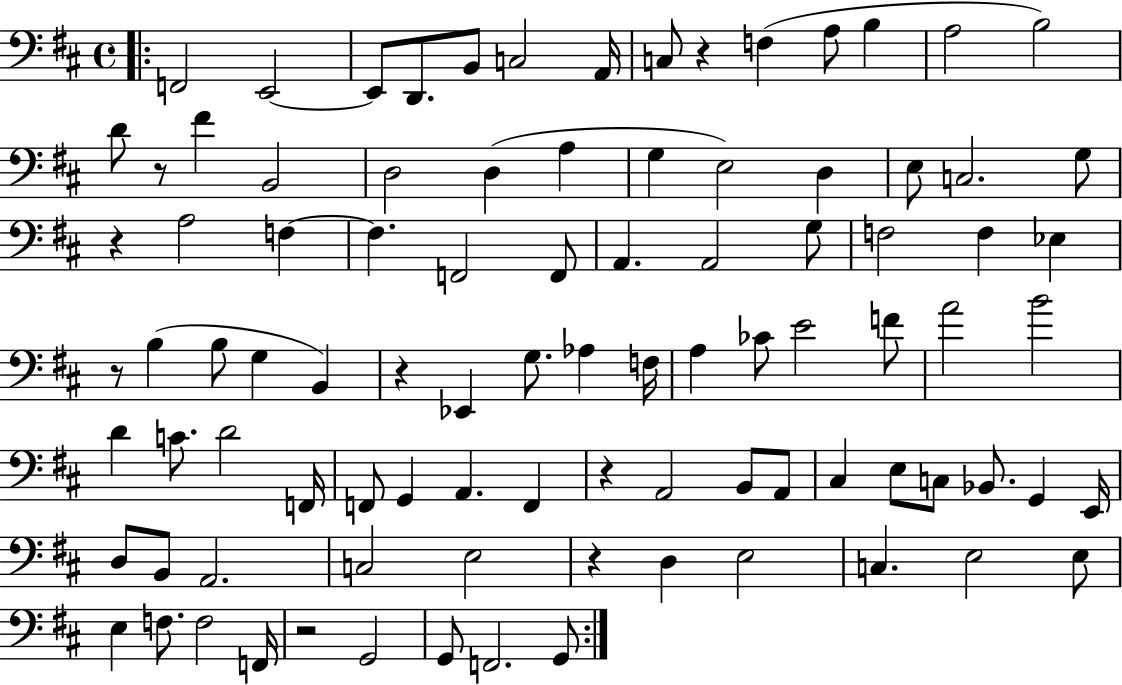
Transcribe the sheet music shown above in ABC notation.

X:1
T:
M:C
L:1/8
K:D clef=bass
|: =F,,4 E,,4- | E,, D,,3/2 B,, =C,4 A,,/2 | =C, z2 (=F,2 A, B,2 | A,4 B,4) |
D z F2 B,,4 | D,4 (D,2 A,2 | G,2 E,4) D,2 | E, =C,6 G, |
z2 A,4 =F,2- | =F,3 =F,,4 =F,, | A,,3 A,,4 G, | =F,4 =F,2 _E,2 |
z (B,2 B, G,2 B,,2) | z2 _E,,2 G,3/2 _A,2 =F,/2 | A,2 _C E4 =F | A4 B4 |
D2 =C3/2 D4 =F,,/2 | =F,, G,,2 A,,3 =F,,2 | z2 A,,4 B,, A,, | C,2 E, =C, _B,,3/2 G,,2 E,,/2 |
D, B,, A,,6 | =C,4 E,4 | z2 D,2 E,4 | =C,3 E,4 E, |
E,2 =F,3/2 =F,4 =F,,/2 | z4 G,,4 | G,, =F,,6 G,, :|